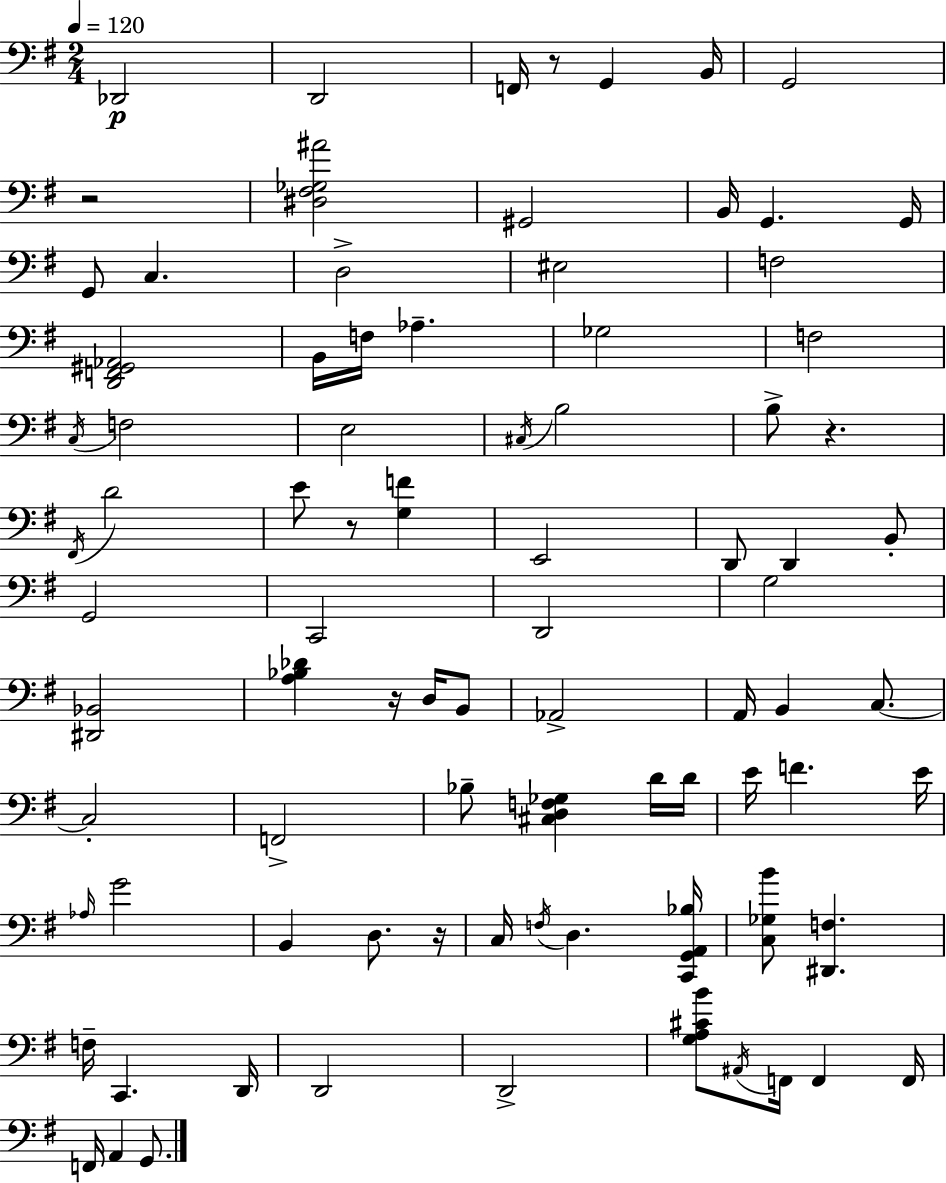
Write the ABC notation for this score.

X:1
T:
M:2/4
L:1/8
Q:1/4=120
K:G clef=bass
!p!_D,,4 | D,,4 | =F,,/2 z G,,2 B,,/2 | G,,4 |
z4 | [^D,F,_G,^A]4 | ^G,,4 | B,,/2 G,,3 G,,/2 |
G,, C,3 | !accent!D,4 | ^E,4 | =F,4 |
[D,,=F,,^G,,_A,,]4 | B,,/2 =F,/2 !tenuto!_A,3 | _G,4 | =F,4 |
{/C,/2} =F,4 | E,4 | {/^C,/2} B,4 | !accent!B, z3 |
{/F,,/2} D4 | E z [G,=F]2 | E,,4 | D,, D,,2 .B,, |
G,,4 | C,,4 | D,,4 | G,4 |
[^D,,_B,,]4 | [A,_B,_D]2 z/2 =D,/2 =B,, | !accent!_A,,4 | A,,/2 B,,2 C,3/2- |
.C,4 | !accent!=F,,4 | !tenuto!_B, [^C,D,=F,_G,]2 D/2 D/2 | E/2 =F3 E/2 |
{_A,/2} G4 | B,,2 D,3/2 z/2 | C,/2 {/=F,/2} D,3 [C,,G,,A,,_B,]/2 | [C,_G,B] [^D,,=F,]3 |
!tenuto!=F,/2 C,,3 D,,/2 | D,,4 | !accent!D,,4 | [G,A,^CB] {/^A,,/2} =F,,/2 =F,,2 =F,,/2 |
=F,,/2 A,,2 G,,3/2 |]